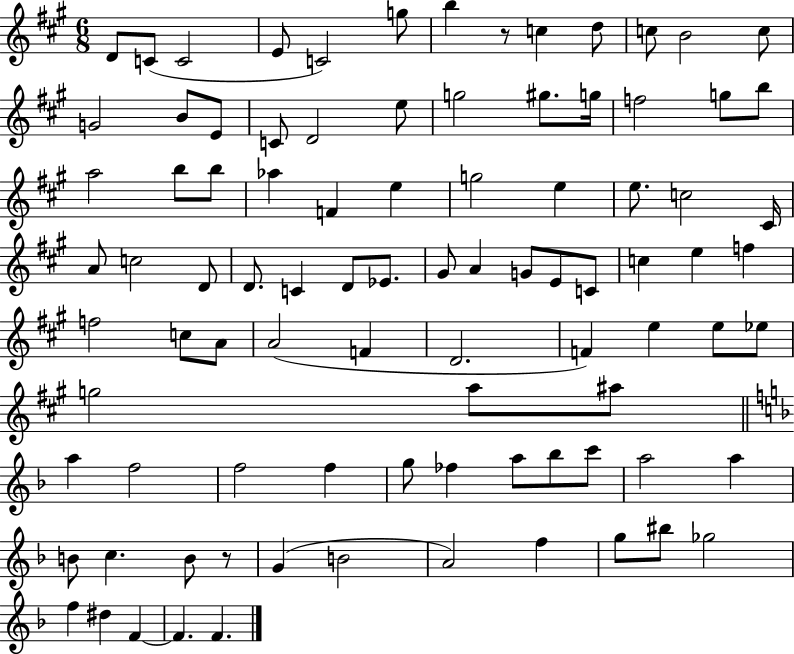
D4/e C4/e C4/h E4/e C4/h G5/e B5/q R/e C5/q D5/e C5/e B4/h C5/e G4/h B4/e E4/e C4/e D4/h E5/e G5/h G#5/e. G5/s F5/h G5/e B5/e A5/h B5/e B5/e Ab5/q F4/q E5/q G5/h E5/q E5/e. C5/h C#4/s A4/e C5/h D4/e D4/e. C4/q D4/e Eb4/e. G#4/e A4/q G4/e E4/e C4/e C5/q E5/q F5/q F5/h C5/e A4/e A4/h F4/q D4/h. F4/q E5/q E5/e Eb5/e G5/h A5/e A#5/e A5/q F5/h F5/h F5/q G5/e Fb5/q A5/e Bb5/e C6/e A5/h A5/q B4/e C5/q. B4/e R/e G4/q B4/h A4/h F5/q G5/e B#5/e Gb5/h F5/q D#5/q F4/q F4/q. F4/q.